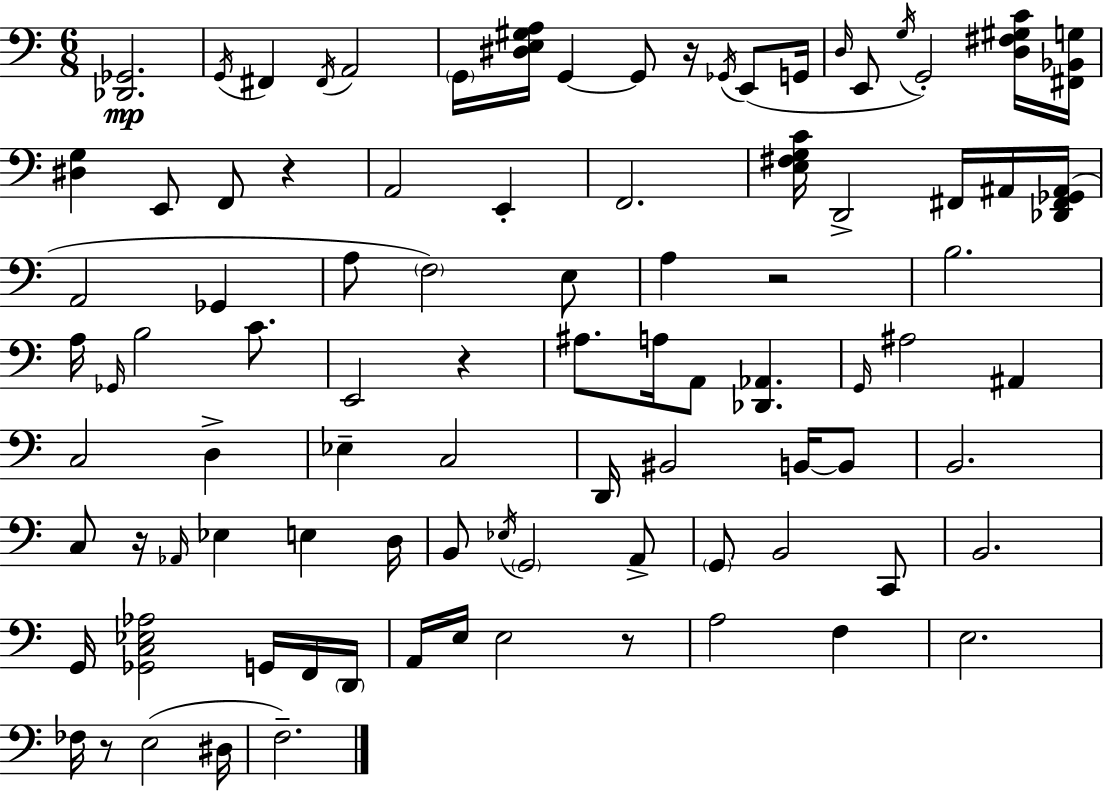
X:1
T:
M:6/8
L:1/8
K:Am clef=bass
!mp![_D,,_G,,]6 | {/G,,/2} ^F,,2 {/^F,,/2} A,,4 | G,,/2 [^D,E,^G,A,]/2 =G,,2- =G,, z/2 {/_G,,/2} (E,, =G,,/2 | {D,/2} E,, {/G,/2} .G,,4) [D,^F,^G,C]/2 [^F,,_B,,=G,]/2 |
[^D,G,]2 E,, F,, z2 | A,,4 .E,,2 | F,,6 | [E,^F,G,C]/2 !accent!D,,4 ^F,,/2 ^A,,/2 ([_D,,^F,,_G,,^A,,]/2 |
A,,4 _G,,2 | A, F,4) E, | A,2 z4 | B,6 |
A,/2 {_G,,/2} B,4 C3/2 | E,,4 z2 | ^A,3/2 =A,/2 =A,, [_D,,_A,,]3 | {G,,/2} ^A,4 ^A,,2 |
C,4 !accent!D,2 | !tenuto!_E,2 C,4 | D,,/2 ^B,,4 =B,,/2- =B,, | B,,6 |
C, z/2 {_A,,/2} _E,2 =E,2 D,/2 | B,, {/_E,/2} G,,4 !accent!A,, | G,, B,,4 C,, | B,,6 |
G,,/2 [_G,,C,_E,_A,]4 =G,,/2 F,,/2 D,,/2 | A,,/2 E,/2 E,4 z | A,4 F,2 | E,6 |
_F,/2 z (E,4 ^D,/2 | !tenuto!F,6) |]